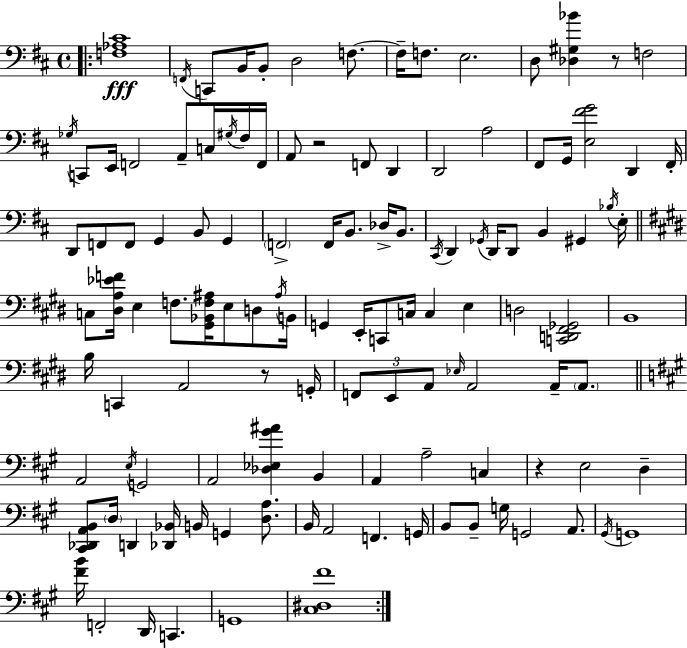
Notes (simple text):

[F3,Ab3,C#4]/w {F2/s} C2/e B2/s B2/e D3/h F3/e. F3/s F3/e. E3/h. D3/e [Db3,G#3,Bb4]/q R/e F3/h {Gb3/s} C2/e E2/s F2/h A2/e C3/s {G#3/s} F#3/s F2/s A2/e R/h F2/e D2/q D2/h A3/h F#2/e G2/s [E3,F#4,G4]/h D2/q F#2/s D2/e F2/e F2/e G2/q B2/e G2/q F2/h F2/s B2/e. Db3/s B2/e. {C#2/s} D2/q {Gb2/s} D2/s D2/e B2/q G#2/q {Bb3/s} E3/s C3/e [D#3,A3,Eb4,F4]/s E3/q F3/e. [G#2,Bb2,F3,A#3]/s E3/e D3/e {A#3/s} B2/s G2/q E2/s C2/e C3/s C3/q E3/q D3/h [C2,D2,F#2,Gb2]/h B2/w B3/s C2/q A2/h R/e G2/s 3(F2/e E2/e A2/e) {Eb3/s} A2/h A2/s A2/e. A2/h {E3/s} G2/h A2/h [Db3,Eb3,G#4,A#4]/q B2/q A2/q A3/h C3/q R/q E3/h D3/q [C#2,Db2,A2,B2]/e D3/s D2/q [Db2,Bb2]/s B2/s G2/q [D3,A3]/e. B2/s A2/h F2/q. G2/s B2/e B2/e G3/s G2/h A2/e. {G#2/s} G2/w [F#4,B4]/s F2/h D2/s C2/q. G2/w [C#3,D#3,F#4]/w